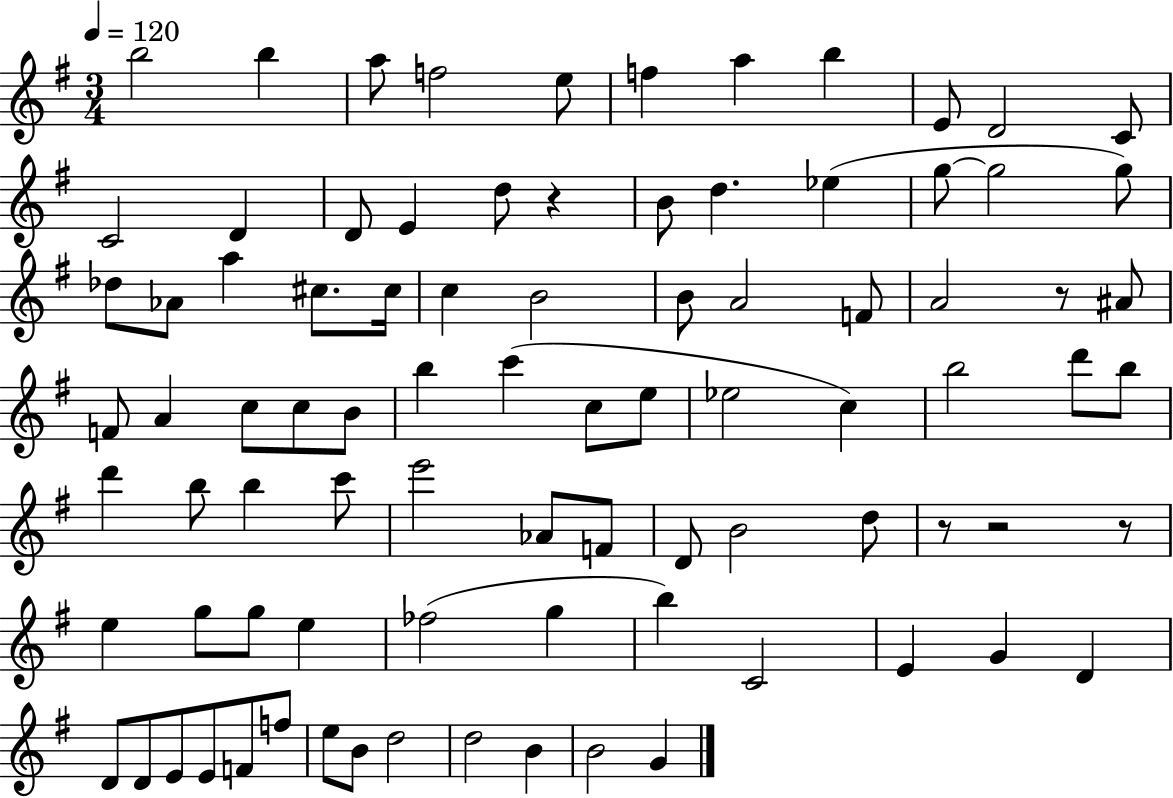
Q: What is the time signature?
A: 3/4